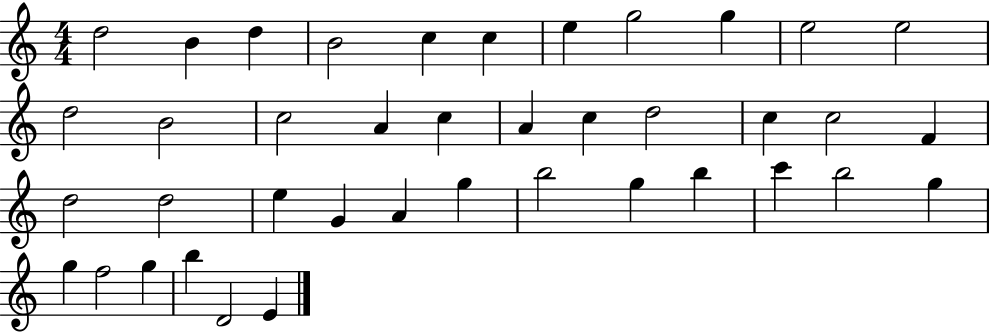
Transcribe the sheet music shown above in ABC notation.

X:1
T:
M:4/4
L:1/8
K:C
d4 B2 d2 | B4 c2 c2 | e2 g4 g2 | e4 e4 |
d4 B4 | c4 A2 c2 | A2 c2 d4 | c2 c4 F2 |
d4 d4 | e2 G2 A2 g2 | b4 g2 b2 | c'2 b4 g2 |
g2 f4 g2 | b2 D4 E2 |]